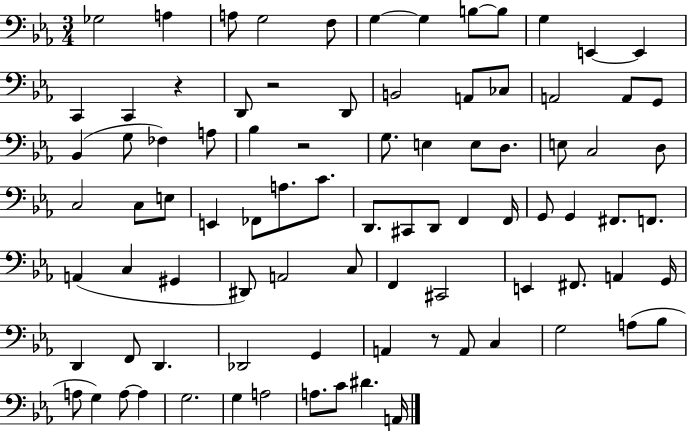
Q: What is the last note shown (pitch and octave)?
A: A2